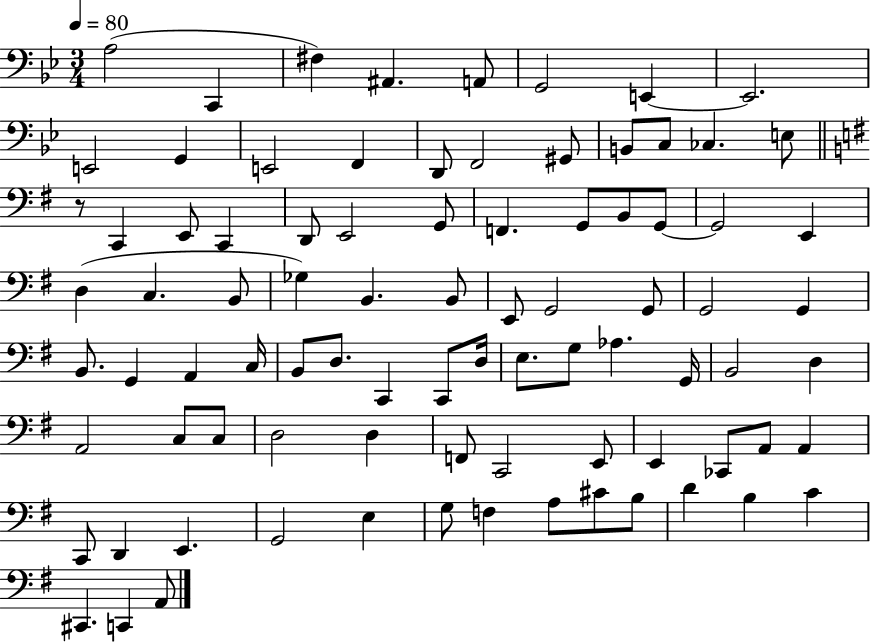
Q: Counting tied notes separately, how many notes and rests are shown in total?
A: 86